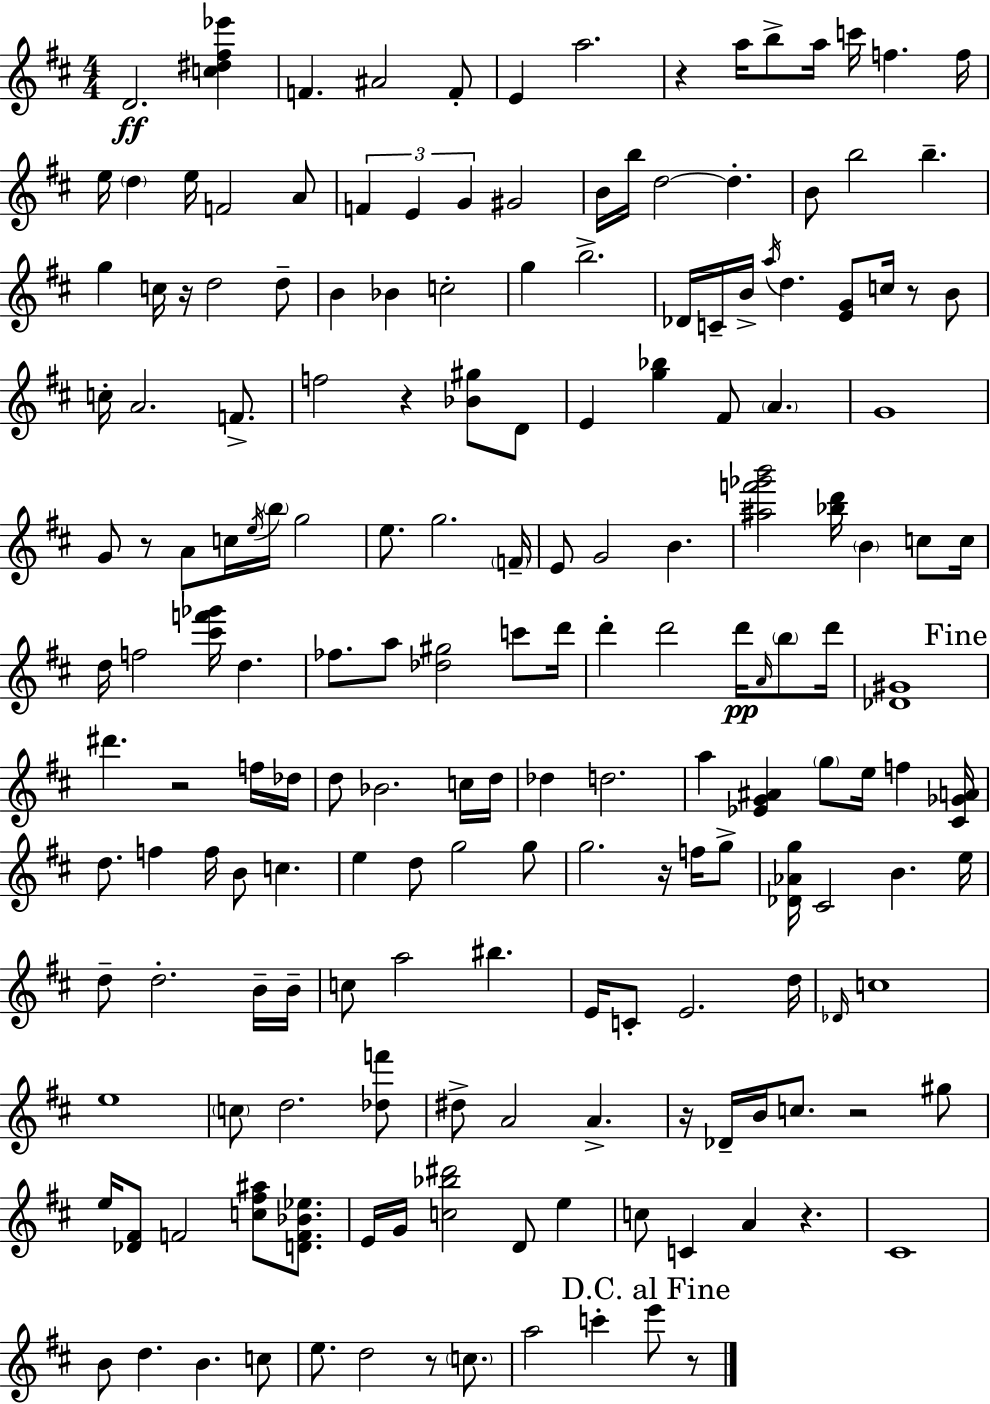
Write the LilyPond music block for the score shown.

{
  \clef treble
  \numericTimeSignature
  \time 4/4
  \key d \major
  d'2.\ff <c'' dis'' fis'' ees'''>4 | f'4. ais'2 f'8-. | e'4 a''2. | r4 a''16 b''8-> a''16 c'''16 f''4. f''16 | \break e''16 \parenthesize d''4 e''16 f'2 a'8 | \tuplet 3/2 { f'4 e'4 g'4 } gis'2 | b'16 b''16 d''2~ d''4.-. | b'8 b''2 b''4.-- | \break g''4 c''16 r16 d''2 d''8-- | b'4 bes'4 c''2-. | g''4 b''2.-> | des'16 c'16-- b'16-> \acciaccatura { a''16 } d''4. <e' g'>8 c''16 r8 b'8 | \break c''16-. a'2. f'8.-> | f''2 r4 <bes' gis''>8 d'8 | e'4 <g'' bes''>4 fis'8 \parenthesize a'4. | g'1 | \break g'8 r8 a'8 c''16 \acciaccatura { e''16 } \parenthesize b''16 g''2 | e''8. g''2. \parenthesize f'16-- | e'8 g'2 b'4. | <ais'' f''' ges''' b'''>2 <bes'' d'''>16 \parenthesize b'4 c''8 c''16 | \break d''16 f''2 <cis''' f''' ges'''>16 d''4. | fes''8. a''8 <des'' gis''>2 c'''8 d'''16 | d'''4-. d'''2 d'''16\pp \grace { a'16 } \parenthesize b''8 d'''16 | <des' gis'>1 | \break \once \override Score.RehearsalMark.break-visibility = #begin-of-line-invisible \once \override Score.RehearsalMark.self-alignment-X = #RIGHT \mark "Fine" dis'''4. r2 f''16 des''16 | d''8 bes'2. c''16 d''16 | des''4 d''2. | a''4 <ees' g' ais'>4 \parenthesize g''8 e''16 f''4 <cis' ges' a'>16 | \break d''8. f''4 f''16 b'8 c''4. | e''4 d''8 g''2 g''8 | g''2. r16 f''16 g''8-> | <des' aes' g''>16 cis'2 b'4. e''16 | \break d''8-- d''2.-. b'16-- b'16-- | c''8 a''2 bis''4. | e'16 c'8-. e'2. d''16 | \grace { des'16 } c''1 | \break e''1 | \parenthesize c''8 d''2. <des'' f'''>8 | dis''8-> a'2 a'4.-> | r16 des'16-- b'16 c''8. r2 gis''8 | \break e''16 <des' fis'>8 f'2 <c'' fis'' ais''>8 <d' f' bes' ees''>8. | e'16 g'16 <c'' bes'' dis'''>2 d'8 e''4 | c''8 c'4 a'4 r4. | cis'1 | \break b'8 d''4. b'4. c''8 | e''8. d''2 r8 \parenthesize c''8. | a''2 c'''4-. e'''8 r8 | \once \override Score.RehearsalMark.break-visibility = #begin-of-line-invisible \once \override Score.RehearsalMark.self-alignment-X = #RIGHT \mark "D.C. al Fine" \bar "|."
}